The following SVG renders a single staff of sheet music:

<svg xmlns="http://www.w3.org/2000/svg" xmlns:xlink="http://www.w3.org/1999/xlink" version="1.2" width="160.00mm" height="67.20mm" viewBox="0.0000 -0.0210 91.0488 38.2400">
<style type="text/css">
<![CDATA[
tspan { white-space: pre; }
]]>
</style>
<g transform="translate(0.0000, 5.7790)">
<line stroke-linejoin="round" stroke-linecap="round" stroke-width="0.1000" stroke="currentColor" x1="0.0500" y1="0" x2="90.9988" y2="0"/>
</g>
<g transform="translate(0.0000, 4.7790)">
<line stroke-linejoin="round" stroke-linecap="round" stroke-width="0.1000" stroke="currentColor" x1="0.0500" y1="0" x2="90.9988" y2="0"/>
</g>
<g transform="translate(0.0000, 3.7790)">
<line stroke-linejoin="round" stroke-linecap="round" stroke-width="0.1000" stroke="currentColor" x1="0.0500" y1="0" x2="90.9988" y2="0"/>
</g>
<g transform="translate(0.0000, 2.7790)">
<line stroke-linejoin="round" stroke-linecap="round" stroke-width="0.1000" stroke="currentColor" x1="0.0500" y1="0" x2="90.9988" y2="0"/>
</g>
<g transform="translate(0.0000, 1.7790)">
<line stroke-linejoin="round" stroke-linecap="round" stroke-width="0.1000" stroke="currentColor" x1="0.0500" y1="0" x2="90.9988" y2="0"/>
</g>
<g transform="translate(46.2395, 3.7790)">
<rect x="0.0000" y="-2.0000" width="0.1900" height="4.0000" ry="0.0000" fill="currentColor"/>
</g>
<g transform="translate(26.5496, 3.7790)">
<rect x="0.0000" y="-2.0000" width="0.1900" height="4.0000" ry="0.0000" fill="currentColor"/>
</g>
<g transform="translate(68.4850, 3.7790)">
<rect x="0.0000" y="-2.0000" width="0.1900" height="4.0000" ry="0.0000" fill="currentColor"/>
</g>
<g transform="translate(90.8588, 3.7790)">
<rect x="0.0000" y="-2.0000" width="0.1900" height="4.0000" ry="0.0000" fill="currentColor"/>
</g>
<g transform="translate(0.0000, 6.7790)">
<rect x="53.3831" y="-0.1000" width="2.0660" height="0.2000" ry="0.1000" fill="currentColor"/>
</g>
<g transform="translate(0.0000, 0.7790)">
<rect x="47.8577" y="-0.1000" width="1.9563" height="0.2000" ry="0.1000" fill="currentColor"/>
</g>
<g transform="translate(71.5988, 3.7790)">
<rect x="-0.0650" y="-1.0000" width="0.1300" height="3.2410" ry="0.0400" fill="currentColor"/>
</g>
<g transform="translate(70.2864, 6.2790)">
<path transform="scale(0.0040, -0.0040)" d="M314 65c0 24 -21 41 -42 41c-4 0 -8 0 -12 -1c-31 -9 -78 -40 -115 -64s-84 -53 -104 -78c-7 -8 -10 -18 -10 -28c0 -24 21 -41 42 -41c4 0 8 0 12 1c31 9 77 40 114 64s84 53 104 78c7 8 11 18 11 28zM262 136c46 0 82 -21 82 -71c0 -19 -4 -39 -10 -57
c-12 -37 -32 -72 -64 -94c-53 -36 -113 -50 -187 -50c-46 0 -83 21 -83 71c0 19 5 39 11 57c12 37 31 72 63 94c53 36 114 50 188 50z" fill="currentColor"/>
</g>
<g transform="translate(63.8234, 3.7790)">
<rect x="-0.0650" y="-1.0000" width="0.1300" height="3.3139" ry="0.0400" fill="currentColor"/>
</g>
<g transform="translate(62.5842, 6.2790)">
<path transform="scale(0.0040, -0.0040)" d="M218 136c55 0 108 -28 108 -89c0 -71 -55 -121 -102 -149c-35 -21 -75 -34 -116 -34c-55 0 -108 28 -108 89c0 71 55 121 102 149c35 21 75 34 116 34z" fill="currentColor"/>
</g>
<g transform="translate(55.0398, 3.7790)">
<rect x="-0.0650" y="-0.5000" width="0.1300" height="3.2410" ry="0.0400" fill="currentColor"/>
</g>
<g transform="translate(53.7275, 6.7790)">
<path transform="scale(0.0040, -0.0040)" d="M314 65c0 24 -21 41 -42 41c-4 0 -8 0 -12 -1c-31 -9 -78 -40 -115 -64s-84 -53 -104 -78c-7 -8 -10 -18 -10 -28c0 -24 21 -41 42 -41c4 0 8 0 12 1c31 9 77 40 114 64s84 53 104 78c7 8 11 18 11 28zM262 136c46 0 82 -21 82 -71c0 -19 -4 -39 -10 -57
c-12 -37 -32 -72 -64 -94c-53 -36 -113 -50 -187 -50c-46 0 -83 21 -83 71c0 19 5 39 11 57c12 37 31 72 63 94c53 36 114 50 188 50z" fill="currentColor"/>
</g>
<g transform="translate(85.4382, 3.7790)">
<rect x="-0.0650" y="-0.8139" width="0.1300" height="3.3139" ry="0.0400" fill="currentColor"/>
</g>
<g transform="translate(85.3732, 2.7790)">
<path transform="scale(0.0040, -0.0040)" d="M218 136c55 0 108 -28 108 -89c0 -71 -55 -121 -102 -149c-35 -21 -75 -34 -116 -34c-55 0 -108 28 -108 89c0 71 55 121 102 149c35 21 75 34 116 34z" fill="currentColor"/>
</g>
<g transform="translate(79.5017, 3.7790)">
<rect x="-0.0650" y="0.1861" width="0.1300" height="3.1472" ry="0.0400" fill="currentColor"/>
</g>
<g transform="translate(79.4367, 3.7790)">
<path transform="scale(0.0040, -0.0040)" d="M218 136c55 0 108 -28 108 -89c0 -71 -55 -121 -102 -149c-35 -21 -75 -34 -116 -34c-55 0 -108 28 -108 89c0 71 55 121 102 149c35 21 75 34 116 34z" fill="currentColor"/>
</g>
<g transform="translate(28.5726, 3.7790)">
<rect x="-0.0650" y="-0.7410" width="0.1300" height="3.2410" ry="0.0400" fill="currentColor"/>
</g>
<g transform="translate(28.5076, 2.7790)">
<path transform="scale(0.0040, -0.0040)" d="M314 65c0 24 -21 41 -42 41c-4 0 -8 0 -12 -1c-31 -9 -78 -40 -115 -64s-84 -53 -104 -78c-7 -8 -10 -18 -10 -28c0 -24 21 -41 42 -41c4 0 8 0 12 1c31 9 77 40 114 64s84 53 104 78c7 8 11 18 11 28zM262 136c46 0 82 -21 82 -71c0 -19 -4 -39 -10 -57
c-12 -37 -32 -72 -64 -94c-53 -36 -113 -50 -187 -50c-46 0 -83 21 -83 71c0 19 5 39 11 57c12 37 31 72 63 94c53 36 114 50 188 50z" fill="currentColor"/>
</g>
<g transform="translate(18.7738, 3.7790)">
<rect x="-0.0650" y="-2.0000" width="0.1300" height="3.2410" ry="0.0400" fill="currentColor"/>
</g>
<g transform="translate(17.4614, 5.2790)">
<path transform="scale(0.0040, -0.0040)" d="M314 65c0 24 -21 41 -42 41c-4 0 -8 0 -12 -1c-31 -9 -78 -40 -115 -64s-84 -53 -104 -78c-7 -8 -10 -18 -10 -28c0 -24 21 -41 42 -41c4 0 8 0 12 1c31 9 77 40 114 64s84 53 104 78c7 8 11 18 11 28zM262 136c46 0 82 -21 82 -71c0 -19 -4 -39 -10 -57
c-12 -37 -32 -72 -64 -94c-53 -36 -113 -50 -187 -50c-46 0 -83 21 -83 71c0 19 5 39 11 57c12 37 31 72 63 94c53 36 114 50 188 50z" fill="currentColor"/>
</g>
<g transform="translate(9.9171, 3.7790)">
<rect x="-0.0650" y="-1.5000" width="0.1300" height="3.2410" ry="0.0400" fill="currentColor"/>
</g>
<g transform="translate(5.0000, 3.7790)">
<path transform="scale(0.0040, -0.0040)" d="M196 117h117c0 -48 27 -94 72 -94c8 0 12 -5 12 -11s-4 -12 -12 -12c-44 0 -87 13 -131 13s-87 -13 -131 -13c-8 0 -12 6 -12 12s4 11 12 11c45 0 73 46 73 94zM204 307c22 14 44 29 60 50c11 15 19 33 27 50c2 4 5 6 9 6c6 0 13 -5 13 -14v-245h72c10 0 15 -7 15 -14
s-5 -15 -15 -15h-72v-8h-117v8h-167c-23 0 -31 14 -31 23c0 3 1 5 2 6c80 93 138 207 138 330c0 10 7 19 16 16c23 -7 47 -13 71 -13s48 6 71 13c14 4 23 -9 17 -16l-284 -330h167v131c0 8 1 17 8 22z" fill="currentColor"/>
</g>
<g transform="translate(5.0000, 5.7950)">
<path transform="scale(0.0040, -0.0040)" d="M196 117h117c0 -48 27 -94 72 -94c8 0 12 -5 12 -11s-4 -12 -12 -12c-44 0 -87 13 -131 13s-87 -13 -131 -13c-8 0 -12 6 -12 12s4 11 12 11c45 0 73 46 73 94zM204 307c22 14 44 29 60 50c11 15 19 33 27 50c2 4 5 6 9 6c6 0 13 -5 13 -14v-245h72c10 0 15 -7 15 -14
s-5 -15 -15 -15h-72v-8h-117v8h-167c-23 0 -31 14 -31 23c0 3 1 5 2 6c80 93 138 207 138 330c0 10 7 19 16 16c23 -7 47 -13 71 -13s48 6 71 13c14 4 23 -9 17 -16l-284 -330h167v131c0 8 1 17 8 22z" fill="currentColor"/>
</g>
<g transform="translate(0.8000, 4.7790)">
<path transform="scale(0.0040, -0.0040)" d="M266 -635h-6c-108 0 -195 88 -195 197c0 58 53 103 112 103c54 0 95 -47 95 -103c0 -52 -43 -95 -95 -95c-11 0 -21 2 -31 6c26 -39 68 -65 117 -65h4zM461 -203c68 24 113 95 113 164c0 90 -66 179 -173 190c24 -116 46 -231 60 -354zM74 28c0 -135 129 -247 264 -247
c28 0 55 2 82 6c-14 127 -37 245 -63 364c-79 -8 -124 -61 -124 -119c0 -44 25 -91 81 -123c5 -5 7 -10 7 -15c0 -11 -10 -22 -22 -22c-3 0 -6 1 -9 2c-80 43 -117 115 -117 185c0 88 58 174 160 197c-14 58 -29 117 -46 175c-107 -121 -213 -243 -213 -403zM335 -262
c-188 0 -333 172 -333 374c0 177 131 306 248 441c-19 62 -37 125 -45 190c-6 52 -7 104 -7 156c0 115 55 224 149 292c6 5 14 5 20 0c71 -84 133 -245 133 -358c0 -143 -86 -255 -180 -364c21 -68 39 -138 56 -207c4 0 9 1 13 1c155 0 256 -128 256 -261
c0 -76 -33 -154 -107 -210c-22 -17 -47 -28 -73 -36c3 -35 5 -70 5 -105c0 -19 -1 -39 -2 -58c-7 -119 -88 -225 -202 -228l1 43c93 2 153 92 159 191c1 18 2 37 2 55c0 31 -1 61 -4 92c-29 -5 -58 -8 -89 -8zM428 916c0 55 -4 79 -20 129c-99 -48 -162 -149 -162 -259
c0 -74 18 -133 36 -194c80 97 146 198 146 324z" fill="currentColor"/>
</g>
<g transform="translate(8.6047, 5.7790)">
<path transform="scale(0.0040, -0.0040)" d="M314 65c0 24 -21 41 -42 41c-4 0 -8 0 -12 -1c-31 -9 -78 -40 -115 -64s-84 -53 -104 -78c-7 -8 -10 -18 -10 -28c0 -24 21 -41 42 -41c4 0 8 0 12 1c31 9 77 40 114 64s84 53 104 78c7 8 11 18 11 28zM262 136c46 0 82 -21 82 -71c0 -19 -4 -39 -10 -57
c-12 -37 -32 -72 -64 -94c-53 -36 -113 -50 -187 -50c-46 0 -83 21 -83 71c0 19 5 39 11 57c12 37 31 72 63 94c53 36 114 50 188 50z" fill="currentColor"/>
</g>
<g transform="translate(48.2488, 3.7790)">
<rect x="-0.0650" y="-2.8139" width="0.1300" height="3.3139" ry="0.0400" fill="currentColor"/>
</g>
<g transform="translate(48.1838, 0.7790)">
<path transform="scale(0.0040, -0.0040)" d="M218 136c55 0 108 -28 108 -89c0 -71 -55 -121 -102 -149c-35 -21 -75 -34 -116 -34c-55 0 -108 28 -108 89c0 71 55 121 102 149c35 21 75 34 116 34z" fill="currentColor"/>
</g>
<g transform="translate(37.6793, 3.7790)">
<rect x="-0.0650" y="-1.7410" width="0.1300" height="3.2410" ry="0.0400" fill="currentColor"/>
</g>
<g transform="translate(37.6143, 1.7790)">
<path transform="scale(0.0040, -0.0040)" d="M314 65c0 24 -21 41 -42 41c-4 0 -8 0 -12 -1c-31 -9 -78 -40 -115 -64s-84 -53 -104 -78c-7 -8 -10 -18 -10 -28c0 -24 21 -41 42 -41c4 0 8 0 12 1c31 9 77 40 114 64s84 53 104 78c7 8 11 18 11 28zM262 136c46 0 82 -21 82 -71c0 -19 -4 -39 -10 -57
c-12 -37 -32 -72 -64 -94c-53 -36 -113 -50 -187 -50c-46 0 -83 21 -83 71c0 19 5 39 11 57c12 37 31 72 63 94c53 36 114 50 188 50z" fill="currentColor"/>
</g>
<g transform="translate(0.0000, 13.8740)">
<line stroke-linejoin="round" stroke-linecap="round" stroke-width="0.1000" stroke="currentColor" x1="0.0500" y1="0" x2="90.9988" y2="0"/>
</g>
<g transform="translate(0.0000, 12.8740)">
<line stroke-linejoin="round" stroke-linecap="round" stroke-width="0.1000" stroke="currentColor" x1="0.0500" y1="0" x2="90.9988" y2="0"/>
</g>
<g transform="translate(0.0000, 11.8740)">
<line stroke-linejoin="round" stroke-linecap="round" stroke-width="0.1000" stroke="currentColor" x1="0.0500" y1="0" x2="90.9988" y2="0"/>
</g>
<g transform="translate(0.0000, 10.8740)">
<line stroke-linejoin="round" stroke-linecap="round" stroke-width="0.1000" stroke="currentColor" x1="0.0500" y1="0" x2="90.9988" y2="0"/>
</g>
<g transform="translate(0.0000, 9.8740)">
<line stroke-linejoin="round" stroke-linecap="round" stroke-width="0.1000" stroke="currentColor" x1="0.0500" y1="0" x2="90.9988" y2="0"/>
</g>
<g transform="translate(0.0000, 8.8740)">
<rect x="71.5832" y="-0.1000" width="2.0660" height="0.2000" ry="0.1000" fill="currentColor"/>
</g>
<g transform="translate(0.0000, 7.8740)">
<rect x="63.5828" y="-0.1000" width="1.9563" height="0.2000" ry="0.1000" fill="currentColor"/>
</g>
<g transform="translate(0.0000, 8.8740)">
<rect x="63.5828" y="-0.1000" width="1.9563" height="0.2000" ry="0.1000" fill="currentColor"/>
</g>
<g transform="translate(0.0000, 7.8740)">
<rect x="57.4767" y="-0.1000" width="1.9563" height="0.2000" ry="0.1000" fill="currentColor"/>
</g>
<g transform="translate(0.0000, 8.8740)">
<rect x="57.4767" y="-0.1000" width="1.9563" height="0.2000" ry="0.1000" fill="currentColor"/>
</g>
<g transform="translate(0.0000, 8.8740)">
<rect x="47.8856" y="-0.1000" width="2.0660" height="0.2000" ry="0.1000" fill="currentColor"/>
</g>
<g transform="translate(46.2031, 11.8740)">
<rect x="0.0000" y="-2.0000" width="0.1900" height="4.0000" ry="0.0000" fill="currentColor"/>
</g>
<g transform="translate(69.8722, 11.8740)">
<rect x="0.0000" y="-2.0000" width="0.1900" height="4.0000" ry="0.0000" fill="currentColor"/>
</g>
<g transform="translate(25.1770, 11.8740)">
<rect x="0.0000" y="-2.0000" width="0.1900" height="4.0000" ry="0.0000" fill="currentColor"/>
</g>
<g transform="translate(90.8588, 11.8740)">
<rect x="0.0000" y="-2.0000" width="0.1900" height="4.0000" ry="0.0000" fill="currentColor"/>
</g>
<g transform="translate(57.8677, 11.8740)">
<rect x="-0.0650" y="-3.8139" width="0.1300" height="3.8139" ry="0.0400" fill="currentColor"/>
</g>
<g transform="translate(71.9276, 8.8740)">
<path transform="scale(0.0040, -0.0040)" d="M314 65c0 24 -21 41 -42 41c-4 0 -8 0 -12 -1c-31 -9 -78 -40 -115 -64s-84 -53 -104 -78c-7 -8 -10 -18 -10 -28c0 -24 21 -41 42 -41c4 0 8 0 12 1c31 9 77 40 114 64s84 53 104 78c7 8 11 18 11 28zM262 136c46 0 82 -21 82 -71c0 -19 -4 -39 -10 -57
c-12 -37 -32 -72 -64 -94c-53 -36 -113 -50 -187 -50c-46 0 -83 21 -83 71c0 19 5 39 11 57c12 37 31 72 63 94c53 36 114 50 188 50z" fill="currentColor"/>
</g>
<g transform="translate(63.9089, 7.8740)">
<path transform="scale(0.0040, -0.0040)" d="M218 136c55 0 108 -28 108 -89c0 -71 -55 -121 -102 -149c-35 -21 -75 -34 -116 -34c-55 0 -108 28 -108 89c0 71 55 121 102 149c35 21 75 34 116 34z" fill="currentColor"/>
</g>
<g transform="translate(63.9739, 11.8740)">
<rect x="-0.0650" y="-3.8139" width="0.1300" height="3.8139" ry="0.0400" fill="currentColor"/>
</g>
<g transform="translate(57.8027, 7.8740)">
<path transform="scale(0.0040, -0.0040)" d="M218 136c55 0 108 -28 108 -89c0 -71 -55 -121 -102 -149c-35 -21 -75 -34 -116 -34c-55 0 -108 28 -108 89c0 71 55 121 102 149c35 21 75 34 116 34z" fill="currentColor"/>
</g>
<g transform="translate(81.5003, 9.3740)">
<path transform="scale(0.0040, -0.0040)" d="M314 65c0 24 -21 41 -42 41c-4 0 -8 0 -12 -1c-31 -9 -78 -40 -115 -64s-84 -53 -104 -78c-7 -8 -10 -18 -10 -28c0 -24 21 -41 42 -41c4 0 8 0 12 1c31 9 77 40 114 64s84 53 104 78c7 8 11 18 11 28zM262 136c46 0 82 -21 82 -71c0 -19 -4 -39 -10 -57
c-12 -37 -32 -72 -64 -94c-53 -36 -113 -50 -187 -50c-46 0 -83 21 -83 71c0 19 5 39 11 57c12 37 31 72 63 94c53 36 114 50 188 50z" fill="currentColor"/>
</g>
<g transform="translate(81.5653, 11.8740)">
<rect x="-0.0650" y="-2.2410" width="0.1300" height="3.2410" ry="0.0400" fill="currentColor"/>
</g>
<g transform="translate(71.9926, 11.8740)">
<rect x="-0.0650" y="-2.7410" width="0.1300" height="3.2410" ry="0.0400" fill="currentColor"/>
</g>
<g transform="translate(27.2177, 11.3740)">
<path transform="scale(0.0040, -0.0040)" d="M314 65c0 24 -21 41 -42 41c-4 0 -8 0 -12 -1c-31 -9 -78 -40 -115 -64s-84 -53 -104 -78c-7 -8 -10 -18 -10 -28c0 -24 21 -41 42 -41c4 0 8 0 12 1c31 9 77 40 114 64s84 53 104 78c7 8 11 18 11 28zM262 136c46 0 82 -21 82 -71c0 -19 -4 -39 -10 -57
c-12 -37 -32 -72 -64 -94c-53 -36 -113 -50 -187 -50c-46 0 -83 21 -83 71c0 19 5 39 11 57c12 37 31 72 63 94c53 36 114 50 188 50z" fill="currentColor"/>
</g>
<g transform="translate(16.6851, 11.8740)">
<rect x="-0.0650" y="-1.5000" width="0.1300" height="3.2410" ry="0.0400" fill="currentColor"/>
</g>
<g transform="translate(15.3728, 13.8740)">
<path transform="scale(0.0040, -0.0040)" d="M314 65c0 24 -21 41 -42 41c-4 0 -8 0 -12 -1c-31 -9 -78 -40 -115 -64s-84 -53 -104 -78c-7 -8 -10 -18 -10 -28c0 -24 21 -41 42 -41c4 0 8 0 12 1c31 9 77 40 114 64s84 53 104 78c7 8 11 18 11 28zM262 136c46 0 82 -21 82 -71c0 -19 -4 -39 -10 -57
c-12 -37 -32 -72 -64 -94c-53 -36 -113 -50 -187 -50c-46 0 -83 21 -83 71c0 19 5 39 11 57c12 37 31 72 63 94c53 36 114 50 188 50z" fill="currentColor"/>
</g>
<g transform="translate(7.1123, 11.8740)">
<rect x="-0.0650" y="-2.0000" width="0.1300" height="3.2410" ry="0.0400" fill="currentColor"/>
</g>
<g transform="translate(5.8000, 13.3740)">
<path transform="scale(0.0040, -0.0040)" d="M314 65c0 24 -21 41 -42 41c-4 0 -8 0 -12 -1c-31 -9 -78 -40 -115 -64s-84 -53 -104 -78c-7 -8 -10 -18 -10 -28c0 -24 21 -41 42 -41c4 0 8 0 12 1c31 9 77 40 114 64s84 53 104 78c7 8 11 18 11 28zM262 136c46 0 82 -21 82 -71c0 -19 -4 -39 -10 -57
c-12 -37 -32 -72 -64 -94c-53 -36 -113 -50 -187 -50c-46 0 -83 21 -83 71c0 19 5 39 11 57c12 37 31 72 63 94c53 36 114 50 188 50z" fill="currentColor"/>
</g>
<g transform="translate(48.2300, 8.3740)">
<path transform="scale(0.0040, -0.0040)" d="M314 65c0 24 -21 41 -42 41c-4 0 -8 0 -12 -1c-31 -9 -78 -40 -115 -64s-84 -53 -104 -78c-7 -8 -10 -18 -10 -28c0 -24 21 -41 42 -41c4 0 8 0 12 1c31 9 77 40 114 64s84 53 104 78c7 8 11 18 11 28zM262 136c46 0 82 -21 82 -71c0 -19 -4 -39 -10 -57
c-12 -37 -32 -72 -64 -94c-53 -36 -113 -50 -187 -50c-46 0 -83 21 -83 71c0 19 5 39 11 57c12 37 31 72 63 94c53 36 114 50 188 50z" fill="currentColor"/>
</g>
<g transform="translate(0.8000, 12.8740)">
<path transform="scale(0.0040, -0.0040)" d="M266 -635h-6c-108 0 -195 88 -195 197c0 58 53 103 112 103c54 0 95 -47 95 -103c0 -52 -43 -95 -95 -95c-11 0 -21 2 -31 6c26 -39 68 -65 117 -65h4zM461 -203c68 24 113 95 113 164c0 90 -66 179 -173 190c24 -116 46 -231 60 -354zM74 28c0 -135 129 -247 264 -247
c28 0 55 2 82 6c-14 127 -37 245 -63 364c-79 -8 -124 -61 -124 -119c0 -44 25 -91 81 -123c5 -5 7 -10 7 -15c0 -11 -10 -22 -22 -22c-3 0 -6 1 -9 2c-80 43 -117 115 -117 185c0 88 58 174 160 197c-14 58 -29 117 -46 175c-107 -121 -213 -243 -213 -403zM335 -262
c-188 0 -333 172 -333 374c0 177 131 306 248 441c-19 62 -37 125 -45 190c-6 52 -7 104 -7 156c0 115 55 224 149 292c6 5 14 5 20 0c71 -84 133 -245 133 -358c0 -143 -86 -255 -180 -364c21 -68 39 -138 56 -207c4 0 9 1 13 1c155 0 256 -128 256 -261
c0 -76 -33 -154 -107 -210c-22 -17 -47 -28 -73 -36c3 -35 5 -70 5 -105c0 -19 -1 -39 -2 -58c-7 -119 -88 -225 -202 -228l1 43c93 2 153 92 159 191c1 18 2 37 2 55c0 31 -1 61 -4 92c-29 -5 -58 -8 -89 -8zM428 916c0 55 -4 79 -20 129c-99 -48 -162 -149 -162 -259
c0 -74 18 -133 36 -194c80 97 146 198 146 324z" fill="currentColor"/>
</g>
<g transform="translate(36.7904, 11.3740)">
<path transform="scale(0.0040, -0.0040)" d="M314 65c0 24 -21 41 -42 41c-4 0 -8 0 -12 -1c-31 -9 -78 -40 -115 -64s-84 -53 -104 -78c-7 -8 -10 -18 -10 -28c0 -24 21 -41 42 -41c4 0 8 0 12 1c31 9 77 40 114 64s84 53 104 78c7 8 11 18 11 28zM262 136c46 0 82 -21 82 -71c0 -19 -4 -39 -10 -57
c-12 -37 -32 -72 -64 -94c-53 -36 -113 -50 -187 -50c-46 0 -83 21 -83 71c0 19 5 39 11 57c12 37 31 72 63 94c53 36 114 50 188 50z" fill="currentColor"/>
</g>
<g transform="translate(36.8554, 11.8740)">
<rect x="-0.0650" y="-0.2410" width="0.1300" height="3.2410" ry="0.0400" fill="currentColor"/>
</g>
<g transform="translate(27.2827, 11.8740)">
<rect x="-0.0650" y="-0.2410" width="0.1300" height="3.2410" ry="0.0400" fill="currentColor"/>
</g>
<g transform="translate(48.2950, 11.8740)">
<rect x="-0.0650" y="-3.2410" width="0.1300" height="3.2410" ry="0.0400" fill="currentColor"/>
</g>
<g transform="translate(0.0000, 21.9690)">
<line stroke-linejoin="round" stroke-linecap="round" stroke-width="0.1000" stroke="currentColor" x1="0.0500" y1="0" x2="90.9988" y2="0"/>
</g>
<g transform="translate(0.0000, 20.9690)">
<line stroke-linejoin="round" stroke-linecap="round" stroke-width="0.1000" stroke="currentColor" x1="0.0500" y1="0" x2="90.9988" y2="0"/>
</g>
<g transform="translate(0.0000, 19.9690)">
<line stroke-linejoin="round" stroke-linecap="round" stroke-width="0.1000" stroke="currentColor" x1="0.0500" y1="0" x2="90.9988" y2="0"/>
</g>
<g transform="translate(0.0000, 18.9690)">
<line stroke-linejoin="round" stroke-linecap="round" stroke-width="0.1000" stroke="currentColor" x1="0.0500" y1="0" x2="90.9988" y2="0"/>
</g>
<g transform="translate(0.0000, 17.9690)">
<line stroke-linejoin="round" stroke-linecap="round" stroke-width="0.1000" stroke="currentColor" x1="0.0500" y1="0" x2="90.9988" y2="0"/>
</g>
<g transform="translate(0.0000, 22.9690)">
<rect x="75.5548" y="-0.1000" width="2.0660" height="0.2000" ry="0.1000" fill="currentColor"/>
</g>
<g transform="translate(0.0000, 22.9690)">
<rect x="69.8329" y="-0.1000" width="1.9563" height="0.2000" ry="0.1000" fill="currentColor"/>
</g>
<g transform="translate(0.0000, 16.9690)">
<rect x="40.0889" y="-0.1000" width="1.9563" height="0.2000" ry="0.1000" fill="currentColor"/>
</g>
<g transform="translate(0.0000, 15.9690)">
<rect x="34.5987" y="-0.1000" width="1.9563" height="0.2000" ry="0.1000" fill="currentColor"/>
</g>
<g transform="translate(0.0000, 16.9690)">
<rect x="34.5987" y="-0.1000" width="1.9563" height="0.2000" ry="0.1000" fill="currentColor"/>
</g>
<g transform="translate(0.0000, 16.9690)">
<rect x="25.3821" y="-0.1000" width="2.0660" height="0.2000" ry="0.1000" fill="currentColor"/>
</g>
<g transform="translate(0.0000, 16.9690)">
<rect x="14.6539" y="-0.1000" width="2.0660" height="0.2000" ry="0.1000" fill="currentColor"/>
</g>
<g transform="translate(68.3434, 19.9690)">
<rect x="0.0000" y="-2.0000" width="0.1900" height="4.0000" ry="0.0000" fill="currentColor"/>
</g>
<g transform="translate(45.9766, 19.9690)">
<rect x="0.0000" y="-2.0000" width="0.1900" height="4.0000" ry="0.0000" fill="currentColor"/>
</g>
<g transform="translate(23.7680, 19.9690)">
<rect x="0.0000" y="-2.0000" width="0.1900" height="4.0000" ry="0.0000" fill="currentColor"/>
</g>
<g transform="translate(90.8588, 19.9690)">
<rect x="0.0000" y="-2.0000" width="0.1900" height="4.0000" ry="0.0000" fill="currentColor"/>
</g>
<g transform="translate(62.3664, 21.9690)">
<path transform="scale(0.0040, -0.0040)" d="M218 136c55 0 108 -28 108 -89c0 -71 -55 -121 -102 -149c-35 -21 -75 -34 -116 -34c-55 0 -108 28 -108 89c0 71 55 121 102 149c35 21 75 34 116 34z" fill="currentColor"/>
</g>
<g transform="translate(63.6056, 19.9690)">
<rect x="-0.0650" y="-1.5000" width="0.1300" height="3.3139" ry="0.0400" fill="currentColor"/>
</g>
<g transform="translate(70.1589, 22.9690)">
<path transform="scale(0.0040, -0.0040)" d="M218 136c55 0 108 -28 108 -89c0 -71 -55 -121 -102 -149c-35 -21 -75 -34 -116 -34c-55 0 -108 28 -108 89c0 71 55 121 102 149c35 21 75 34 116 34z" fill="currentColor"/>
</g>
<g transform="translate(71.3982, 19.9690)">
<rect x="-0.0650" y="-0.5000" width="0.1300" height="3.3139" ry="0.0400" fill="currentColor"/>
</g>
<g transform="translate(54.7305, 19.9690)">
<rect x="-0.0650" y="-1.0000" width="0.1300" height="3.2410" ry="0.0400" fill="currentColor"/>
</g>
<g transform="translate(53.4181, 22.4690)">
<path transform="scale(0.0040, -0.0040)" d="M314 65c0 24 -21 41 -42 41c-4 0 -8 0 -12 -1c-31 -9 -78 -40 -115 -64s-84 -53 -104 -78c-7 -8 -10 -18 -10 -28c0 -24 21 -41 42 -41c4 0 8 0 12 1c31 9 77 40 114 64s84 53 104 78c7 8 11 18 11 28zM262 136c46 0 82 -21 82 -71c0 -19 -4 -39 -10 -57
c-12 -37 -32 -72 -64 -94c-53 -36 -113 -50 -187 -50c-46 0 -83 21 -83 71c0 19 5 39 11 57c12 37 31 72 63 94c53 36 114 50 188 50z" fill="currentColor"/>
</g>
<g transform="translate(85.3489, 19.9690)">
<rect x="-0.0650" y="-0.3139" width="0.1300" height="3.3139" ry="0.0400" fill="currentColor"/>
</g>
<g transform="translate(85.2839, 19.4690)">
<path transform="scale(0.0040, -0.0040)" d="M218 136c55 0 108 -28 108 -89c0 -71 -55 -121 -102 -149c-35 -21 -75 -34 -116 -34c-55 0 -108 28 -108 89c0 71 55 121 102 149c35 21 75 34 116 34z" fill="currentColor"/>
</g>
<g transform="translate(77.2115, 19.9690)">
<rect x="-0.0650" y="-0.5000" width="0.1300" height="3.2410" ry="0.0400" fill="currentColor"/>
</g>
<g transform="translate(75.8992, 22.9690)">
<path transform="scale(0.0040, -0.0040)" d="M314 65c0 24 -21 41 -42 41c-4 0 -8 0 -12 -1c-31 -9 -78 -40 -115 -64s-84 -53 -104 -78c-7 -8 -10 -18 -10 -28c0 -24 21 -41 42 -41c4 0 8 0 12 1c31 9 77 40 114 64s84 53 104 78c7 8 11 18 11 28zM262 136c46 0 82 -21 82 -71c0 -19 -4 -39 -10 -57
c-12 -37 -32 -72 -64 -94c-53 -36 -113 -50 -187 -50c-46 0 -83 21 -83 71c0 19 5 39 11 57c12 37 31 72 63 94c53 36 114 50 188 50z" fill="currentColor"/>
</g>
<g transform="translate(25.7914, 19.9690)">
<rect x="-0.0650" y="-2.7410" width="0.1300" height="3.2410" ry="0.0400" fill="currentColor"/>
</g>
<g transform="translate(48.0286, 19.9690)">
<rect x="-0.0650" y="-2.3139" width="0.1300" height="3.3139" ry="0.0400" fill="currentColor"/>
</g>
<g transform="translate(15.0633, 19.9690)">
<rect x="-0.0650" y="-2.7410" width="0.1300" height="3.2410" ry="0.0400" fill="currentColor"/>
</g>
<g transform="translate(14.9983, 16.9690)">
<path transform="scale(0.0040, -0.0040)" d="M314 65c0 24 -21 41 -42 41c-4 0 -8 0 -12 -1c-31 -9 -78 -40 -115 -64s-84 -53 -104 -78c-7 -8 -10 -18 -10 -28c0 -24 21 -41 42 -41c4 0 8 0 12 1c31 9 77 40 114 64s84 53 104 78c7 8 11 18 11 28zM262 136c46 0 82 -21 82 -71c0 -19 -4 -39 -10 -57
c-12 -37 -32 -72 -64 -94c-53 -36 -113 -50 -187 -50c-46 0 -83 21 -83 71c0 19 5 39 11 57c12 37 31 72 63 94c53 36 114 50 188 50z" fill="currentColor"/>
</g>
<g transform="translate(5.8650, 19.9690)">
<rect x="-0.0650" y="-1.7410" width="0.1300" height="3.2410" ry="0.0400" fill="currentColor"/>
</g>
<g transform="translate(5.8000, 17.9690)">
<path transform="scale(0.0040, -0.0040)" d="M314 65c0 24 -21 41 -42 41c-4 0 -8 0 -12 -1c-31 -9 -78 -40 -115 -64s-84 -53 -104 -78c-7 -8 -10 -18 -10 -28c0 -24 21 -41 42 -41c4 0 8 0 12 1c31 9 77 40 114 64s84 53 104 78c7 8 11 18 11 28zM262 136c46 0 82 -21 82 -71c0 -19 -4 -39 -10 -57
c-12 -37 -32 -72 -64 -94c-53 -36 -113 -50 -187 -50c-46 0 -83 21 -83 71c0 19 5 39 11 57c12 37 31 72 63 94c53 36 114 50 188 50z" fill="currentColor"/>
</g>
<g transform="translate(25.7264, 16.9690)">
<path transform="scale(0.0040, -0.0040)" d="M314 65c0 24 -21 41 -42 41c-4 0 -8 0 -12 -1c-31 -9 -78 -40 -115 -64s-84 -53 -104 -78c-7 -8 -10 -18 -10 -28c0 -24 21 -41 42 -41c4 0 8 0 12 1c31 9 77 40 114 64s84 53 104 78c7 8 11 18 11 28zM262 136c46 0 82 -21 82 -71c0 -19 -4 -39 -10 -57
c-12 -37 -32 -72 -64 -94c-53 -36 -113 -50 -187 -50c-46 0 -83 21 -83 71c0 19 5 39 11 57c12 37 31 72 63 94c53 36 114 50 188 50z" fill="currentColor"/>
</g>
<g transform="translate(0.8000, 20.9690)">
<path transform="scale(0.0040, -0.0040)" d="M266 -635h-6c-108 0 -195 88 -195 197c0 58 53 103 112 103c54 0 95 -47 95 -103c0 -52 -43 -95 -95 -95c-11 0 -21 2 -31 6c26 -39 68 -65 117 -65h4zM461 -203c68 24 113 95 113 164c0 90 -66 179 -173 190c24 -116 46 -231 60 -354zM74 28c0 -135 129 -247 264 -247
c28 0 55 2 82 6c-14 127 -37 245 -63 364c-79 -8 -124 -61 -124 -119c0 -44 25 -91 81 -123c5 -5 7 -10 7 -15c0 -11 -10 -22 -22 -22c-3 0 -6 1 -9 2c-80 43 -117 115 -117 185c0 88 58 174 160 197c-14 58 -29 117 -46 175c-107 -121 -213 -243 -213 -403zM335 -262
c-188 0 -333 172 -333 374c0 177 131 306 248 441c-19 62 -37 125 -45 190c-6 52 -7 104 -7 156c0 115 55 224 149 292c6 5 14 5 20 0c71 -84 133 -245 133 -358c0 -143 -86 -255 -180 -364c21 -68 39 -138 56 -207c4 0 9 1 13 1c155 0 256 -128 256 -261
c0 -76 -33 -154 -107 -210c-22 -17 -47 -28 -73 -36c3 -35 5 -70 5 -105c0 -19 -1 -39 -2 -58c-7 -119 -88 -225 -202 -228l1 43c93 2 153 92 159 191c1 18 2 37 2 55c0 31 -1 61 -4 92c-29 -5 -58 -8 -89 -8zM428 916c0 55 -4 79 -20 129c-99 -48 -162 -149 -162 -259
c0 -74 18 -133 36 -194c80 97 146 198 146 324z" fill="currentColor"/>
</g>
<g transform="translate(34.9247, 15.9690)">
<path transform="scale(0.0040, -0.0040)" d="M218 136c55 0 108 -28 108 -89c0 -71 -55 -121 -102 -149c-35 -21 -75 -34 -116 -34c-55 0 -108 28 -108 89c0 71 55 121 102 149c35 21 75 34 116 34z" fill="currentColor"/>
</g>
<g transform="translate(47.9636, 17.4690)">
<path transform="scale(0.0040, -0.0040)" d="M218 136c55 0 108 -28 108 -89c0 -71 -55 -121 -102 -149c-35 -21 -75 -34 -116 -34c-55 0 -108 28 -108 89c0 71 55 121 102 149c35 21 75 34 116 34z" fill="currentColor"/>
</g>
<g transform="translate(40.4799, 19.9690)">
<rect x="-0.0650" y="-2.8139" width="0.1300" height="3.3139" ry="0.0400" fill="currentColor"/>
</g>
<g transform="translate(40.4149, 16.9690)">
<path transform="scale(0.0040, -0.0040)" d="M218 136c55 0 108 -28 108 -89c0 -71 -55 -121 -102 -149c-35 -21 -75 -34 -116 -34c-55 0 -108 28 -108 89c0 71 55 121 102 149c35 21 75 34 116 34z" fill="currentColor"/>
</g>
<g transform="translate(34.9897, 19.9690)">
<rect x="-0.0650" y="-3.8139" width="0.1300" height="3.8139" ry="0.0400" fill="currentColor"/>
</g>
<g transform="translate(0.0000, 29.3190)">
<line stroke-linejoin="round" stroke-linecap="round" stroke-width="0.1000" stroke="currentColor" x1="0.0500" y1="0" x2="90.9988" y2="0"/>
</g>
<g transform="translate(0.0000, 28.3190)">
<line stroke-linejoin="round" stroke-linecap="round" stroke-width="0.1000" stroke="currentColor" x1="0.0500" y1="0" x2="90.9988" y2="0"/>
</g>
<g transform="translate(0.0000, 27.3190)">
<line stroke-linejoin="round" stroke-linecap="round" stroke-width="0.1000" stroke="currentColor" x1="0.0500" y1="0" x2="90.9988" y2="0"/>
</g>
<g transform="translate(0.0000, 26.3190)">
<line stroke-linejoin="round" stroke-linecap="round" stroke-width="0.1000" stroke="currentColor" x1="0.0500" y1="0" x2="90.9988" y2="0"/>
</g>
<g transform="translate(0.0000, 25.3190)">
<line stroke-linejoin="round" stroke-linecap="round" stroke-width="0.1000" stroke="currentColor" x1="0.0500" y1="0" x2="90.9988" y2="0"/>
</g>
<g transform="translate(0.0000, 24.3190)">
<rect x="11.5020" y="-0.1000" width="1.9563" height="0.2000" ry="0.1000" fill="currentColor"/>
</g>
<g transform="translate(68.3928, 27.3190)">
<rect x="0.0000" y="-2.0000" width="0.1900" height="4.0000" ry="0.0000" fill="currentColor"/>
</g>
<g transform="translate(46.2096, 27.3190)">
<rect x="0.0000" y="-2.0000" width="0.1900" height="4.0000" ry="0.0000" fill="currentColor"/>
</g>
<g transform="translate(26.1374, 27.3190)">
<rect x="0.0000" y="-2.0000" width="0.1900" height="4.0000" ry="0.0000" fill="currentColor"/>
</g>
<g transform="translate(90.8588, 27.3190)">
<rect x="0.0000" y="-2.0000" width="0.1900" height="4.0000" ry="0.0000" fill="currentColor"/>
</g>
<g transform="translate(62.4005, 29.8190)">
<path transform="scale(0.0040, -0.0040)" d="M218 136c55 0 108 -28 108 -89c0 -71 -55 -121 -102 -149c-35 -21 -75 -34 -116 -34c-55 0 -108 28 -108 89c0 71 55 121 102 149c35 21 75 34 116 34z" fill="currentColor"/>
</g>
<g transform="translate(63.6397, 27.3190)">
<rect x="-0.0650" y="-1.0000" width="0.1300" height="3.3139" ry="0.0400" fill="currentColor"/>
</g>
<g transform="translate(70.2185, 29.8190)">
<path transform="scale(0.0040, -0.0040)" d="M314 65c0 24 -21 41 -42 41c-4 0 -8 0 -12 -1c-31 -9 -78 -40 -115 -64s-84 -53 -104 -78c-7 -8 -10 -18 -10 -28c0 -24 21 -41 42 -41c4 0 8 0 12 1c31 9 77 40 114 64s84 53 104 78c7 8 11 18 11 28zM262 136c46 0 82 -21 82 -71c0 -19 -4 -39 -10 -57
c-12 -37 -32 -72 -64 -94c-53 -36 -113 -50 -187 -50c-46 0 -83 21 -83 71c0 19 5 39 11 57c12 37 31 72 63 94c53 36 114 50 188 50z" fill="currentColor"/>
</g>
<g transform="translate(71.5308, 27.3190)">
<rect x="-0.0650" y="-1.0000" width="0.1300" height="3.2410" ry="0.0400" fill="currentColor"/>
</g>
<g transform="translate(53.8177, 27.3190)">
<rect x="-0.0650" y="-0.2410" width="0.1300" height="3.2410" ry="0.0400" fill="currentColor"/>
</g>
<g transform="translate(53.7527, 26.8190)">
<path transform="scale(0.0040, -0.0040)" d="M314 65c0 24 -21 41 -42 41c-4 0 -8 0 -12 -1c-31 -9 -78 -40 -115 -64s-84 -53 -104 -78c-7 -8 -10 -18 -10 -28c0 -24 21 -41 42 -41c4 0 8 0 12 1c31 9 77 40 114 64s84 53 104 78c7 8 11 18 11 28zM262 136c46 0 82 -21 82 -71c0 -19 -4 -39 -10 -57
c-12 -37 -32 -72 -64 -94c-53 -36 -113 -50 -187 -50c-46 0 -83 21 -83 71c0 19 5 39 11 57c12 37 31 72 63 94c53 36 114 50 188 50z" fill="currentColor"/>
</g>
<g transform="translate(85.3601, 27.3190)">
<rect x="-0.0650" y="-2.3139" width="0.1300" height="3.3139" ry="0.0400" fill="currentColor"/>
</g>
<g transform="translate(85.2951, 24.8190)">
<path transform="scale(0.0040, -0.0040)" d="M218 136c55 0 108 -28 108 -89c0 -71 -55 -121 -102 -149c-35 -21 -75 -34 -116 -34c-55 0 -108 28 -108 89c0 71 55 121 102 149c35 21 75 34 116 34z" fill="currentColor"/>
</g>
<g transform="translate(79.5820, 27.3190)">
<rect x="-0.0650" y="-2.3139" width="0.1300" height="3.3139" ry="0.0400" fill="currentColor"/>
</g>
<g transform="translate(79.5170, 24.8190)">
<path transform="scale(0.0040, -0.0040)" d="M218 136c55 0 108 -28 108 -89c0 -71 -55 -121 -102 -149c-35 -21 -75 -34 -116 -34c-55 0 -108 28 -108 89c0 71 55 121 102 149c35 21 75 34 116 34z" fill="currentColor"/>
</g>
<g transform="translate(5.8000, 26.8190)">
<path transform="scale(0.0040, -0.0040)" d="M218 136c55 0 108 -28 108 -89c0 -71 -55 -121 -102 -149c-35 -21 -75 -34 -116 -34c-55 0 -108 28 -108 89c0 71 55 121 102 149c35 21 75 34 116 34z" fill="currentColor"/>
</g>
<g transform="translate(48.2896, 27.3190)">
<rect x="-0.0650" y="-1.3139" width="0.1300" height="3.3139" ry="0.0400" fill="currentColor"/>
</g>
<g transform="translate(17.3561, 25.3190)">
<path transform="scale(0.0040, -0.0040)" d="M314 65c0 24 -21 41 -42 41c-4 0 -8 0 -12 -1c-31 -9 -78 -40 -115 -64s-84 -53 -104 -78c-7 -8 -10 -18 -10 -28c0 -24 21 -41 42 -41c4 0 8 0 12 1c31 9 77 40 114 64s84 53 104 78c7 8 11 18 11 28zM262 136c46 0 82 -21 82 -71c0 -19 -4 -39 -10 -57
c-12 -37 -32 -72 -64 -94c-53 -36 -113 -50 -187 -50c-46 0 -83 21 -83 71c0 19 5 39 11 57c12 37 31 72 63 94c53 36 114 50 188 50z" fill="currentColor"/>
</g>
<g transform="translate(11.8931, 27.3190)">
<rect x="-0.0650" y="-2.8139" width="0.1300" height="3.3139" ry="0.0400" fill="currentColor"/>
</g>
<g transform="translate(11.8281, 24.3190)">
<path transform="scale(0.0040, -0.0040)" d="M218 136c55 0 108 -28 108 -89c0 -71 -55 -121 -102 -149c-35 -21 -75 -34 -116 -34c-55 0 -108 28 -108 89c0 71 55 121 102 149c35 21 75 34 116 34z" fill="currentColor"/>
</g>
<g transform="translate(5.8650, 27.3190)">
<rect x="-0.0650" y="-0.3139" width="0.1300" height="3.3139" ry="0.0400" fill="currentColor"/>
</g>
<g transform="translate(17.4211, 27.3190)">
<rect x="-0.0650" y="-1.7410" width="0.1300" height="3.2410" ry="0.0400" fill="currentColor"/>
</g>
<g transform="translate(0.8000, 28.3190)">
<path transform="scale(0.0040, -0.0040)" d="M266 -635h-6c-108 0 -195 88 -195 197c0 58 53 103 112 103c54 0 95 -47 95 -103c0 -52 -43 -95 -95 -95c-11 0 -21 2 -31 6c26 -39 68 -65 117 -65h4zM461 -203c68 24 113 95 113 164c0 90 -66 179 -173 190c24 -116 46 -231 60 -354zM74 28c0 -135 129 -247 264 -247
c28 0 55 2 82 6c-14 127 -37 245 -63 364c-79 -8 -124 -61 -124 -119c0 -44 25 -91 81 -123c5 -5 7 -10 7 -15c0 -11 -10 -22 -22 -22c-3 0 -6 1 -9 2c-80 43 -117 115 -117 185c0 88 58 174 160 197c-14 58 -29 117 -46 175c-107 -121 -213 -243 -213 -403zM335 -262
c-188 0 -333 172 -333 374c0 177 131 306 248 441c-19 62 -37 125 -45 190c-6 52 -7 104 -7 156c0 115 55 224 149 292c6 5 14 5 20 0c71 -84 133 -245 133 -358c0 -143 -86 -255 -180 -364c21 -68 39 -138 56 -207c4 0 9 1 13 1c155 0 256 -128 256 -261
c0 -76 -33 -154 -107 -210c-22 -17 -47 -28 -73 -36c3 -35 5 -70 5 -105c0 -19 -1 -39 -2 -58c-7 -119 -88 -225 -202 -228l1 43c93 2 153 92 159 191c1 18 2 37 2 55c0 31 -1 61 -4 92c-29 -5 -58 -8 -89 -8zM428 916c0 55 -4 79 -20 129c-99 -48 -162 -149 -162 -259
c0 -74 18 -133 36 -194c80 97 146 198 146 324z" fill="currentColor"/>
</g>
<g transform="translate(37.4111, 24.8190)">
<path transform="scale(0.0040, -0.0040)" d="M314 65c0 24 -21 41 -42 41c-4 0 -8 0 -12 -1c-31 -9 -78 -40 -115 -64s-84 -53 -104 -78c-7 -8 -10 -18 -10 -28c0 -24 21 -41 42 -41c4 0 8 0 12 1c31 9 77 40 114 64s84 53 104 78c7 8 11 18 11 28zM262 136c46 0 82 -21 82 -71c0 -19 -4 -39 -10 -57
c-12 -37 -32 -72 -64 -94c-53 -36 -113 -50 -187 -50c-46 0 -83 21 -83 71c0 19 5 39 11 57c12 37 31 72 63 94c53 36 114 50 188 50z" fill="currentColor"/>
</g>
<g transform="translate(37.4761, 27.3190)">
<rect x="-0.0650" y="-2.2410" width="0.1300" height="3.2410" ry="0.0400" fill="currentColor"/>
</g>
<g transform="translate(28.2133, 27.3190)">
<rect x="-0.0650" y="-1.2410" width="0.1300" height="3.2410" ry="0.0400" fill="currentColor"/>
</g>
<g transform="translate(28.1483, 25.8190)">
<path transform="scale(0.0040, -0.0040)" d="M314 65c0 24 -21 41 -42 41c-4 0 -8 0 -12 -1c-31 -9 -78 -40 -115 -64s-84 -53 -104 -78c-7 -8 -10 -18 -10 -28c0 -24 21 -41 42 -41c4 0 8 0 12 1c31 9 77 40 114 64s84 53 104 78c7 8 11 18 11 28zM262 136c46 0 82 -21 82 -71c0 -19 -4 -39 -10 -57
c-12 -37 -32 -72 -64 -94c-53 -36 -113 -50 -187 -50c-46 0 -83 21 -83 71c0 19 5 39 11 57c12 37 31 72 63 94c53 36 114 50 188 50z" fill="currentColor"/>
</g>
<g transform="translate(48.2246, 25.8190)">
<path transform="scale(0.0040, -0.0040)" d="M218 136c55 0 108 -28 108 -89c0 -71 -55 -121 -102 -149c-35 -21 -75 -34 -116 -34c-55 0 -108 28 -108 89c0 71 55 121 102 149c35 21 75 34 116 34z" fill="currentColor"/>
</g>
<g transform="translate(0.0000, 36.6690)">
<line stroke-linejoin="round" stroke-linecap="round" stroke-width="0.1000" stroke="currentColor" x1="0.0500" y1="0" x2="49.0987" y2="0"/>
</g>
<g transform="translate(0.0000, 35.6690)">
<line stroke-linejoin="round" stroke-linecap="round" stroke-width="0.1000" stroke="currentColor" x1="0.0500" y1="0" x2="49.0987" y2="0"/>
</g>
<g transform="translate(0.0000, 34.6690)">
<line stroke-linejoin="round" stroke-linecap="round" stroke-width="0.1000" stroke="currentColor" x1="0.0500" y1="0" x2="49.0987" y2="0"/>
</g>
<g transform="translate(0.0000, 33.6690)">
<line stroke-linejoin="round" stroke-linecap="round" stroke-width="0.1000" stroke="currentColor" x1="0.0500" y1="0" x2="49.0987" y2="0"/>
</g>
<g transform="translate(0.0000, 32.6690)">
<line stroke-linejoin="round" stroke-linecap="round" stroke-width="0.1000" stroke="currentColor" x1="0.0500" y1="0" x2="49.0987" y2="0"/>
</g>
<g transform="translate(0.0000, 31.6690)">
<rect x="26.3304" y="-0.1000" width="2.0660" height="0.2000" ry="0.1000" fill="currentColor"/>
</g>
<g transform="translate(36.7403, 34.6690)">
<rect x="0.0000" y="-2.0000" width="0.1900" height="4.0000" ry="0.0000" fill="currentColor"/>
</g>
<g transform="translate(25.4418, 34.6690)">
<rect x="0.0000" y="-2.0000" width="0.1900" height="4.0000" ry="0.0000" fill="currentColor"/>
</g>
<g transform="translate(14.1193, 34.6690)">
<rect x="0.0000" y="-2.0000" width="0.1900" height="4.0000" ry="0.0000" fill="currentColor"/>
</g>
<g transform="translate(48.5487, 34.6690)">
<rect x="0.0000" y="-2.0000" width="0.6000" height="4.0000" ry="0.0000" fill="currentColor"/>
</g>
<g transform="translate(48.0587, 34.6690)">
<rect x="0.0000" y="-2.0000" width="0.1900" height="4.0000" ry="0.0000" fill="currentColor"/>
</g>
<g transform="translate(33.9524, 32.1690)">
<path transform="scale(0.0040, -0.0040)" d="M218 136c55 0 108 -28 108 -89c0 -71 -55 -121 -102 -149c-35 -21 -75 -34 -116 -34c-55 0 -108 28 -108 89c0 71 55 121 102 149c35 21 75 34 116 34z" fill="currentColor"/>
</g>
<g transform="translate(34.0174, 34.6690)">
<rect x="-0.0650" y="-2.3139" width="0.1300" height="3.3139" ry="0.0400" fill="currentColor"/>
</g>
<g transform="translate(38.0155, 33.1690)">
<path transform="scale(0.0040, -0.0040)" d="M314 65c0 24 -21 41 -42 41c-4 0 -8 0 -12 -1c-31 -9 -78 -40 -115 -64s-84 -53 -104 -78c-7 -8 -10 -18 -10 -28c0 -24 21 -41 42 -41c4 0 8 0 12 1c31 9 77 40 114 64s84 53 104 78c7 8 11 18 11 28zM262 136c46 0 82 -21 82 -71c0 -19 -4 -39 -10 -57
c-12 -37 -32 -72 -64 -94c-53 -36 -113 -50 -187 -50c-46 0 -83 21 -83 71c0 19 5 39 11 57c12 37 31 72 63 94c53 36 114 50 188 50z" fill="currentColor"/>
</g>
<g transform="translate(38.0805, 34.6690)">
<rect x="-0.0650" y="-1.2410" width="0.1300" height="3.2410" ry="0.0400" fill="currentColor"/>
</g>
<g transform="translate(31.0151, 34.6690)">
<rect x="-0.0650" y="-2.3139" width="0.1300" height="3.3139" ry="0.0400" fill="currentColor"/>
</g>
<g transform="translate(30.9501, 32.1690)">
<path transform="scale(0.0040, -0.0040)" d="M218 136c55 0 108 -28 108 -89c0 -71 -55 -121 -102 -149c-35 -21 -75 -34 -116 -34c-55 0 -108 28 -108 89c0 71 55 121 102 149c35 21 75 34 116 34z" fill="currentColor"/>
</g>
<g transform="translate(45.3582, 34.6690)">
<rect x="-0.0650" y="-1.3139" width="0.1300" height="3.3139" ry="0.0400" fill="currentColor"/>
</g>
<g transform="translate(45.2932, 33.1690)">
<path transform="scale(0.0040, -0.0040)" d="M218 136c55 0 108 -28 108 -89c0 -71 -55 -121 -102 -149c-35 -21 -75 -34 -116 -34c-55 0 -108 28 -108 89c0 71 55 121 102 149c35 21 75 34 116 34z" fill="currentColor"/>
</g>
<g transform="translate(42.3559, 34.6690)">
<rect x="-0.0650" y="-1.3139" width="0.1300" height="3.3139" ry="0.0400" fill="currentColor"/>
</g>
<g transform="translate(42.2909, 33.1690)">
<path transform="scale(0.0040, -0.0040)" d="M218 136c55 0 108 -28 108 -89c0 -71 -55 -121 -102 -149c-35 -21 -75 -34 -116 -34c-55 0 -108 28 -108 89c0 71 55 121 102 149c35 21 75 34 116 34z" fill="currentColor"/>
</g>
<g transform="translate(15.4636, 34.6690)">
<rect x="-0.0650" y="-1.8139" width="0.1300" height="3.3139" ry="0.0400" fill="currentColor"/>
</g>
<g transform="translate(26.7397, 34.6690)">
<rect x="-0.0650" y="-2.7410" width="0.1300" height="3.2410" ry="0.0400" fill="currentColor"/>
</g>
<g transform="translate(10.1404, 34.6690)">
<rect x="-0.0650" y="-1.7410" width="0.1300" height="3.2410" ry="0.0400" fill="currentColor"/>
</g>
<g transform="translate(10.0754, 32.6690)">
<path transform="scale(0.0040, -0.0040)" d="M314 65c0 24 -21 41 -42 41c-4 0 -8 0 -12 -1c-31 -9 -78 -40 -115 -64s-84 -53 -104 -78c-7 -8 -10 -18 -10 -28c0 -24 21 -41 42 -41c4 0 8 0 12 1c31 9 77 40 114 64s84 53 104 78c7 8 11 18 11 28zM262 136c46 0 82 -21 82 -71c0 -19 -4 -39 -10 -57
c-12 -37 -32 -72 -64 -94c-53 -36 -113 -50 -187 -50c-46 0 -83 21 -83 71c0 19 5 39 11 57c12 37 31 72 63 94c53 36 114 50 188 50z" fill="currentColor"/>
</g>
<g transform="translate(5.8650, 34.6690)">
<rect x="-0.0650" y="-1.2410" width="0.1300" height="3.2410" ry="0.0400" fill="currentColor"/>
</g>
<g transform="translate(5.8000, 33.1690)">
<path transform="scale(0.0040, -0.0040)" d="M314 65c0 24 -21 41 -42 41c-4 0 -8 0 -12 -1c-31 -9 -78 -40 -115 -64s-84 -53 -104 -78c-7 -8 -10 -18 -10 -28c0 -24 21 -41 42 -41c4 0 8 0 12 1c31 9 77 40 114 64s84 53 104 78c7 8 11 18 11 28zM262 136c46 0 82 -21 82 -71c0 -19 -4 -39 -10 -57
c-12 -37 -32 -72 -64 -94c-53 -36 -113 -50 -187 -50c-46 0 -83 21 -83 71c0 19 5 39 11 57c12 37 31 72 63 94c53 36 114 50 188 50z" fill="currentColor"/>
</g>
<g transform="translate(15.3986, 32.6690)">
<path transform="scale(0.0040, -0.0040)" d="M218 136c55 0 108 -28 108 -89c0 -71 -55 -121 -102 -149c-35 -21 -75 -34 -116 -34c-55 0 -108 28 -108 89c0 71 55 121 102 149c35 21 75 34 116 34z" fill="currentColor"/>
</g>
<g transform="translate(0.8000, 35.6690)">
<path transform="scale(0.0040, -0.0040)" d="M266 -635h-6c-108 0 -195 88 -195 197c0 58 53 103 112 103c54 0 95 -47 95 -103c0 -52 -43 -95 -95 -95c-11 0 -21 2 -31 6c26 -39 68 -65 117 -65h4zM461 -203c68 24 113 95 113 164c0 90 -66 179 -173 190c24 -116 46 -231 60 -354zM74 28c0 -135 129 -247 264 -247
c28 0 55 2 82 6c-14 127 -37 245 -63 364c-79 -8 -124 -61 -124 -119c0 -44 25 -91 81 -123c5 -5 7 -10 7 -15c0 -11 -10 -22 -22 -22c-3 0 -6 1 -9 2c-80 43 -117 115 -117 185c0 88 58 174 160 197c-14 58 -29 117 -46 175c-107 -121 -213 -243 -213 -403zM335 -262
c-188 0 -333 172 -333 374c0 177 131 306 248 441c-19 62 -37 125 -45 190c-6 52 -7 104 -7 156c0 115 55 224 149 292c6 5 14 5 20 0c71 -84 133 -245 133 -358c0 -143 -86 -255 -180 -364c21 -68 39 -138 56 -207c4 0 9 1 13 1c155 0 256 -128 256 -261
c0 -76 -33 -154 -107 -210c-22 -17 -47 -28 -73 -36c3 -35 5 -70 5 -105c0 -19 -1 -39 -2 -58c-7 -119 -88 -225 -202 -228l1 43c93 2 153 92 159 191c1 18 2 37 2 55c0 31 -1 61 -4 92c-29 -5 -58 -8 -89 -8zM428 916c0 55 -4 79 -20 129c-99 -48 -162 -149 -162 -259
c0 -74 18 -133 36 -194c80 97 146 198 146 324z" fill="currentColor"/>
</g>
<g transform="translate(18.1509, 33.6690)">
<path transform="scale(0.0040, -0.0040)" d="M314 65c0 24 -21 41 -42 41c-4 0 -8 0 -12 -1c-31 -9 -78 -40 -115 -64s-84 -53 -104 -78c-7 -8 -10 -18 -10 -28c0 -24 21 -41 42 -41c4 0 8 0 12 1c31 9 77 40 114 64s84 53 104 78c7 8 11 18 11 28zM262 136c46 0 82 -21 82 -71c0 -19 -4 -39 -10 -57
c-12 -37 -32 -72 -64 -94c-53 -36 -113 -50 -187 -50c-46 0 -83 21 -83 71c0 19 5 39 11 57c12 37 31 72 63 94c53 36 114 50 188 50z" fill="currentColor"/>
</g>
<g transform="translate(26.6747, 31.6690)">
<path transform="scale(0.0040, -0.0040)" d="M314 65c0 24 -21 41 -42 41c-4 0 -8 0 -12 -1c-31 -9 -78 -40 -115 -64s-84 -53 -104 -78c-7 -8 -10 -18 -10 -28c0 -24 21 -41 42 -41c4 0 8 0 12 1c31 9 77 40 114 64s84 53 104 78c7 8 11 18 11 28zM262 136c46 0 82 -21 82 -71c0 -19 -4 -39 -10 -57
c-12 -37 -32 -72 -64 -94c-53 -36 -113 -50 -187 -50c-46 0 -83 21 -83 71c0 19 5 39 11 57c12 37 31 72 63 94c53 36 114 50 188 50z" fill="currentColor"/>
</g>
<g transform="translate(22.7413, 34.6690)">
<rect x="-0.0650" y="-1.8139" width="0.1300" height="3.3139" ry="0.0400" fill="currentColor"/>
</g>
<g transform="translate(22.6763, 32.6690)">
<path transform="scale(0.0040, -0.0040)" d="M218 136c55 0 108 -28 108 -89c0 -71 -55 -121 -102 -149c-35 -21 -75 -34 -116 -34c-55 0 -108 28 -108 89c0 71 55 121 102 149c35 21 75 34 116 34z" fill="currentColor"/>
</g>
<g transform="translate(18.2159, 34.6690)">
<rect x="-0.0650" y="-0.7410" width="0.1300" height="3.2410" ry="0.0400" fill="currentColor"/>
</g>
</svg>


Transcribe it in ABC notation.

X:1
T:
M:4/4
L:1/8
K:C
E4 F4 | d4 f4 | a2 C4 D2 | D4 B2 d2 |
F4 E4 | c4 c4 | b4 c'2 c'2 | a4 g4 |
f4 a4 | a4 c'2 a2 | g2 D4 E2 | C2 C4 c2 |
c2 a2 f4 | e4 g4 | e2 c4 D2 | D4 g2 g2 |
e4 f4 | f2 d4 f2 | a4 g2 g2 | e4 e2 e2 |]